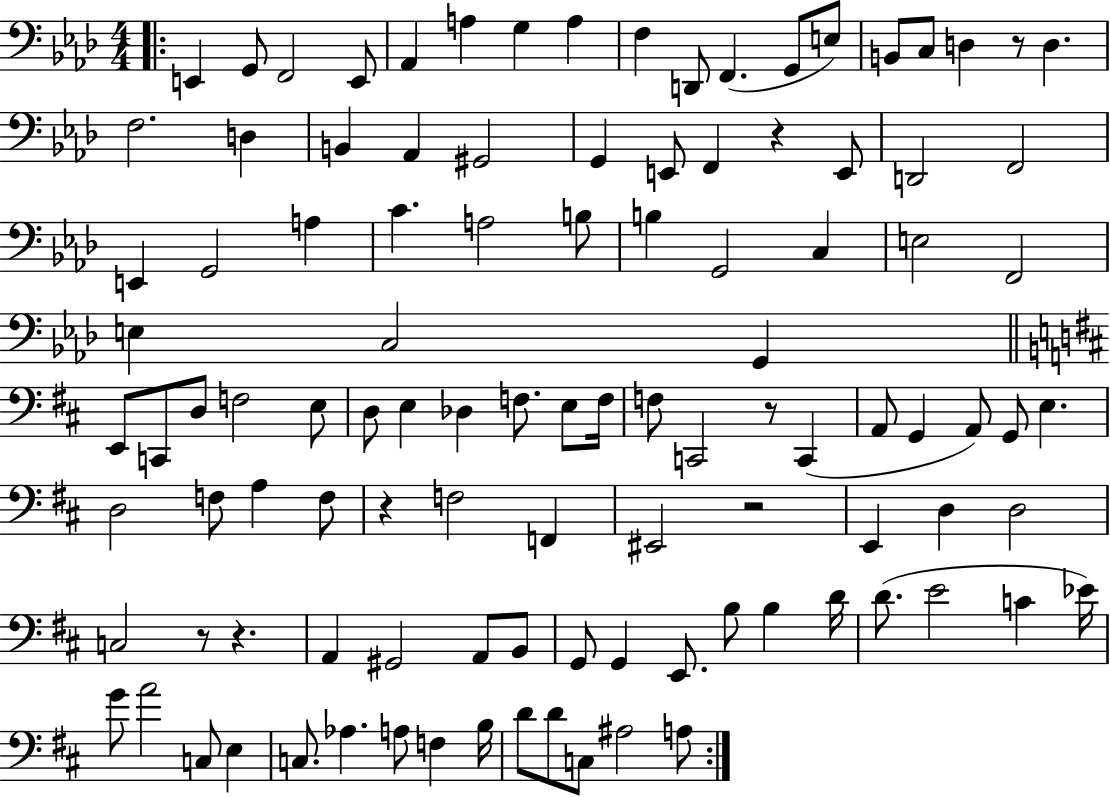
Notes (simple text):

E2/q G2/e F2/h E2/e Ab2/q A3/q G3/q A3/q F3/q D2/e F2/q. G2/e E3/e B2/e C3/e D3/q R/e D3/q. F3/h. D3/q B2/q Ab2/q G#2/h G2/q E2/e F2/q R/q E2/e D2/h F2/h E2/q G2/h A3/q C4/q. A3/h B3/e B3/q G2/h C3/q E3/h F2/h E3/q C3/h G2/q E2/e C2/e D3/e F3/h E3/e D3/e E3/q Db3/q F3/e. E3/e F3/s F3/e C2/h R/e C2/q A2/e G2/q A2/e G2/e E3/q. D3/h F3/e A3/q F3/e R/q F3/h F2/q E#2/h R/h E2/q D3/q D3/h C3/h R/e R/q. A2/q G#2/h A2/e B2/e G2/e G2/q E2/e. B3/e B3/q D4/s D4/e. E4/h C4/q Eb4/s G4/e A4/h C3/e E3/q C3/e. Ab3/q. A3/e F3/q B3/s D4/e D4/e C3/e A#3/h A3/e